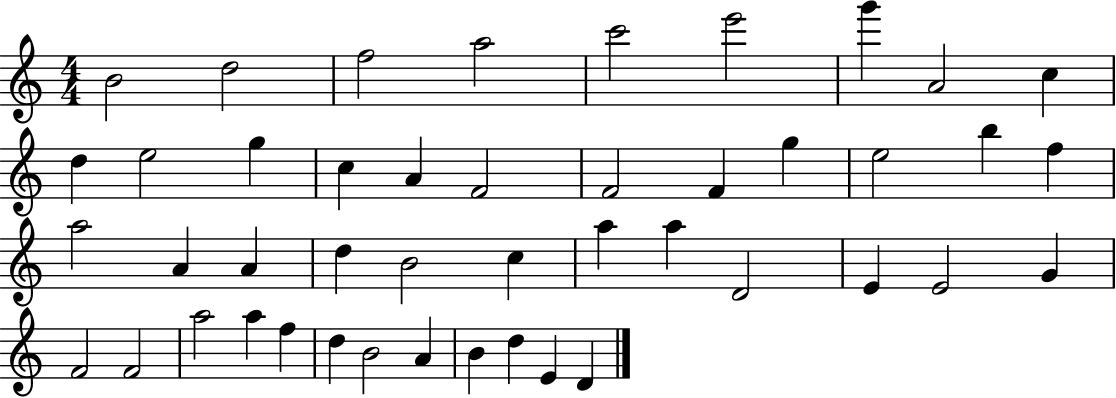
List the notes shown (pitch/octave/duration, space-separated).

B4/h D5/h F5/h A5/h C6/h E6/h G6/q A4/h C5/q D5/q E5/h G5/q C5/q A4/q F4/h F4/h F4/q G5/q E5/h B5/q F5/q A5/h A4/q A4/q D5/q B4/h C5/q A5/q A5/q D4/h E4/q E4/h G4/q F4/h F4/h A5/h A5/q F5/q D5/q B4/h A4/q B4/q D5/q E4/q D4/q